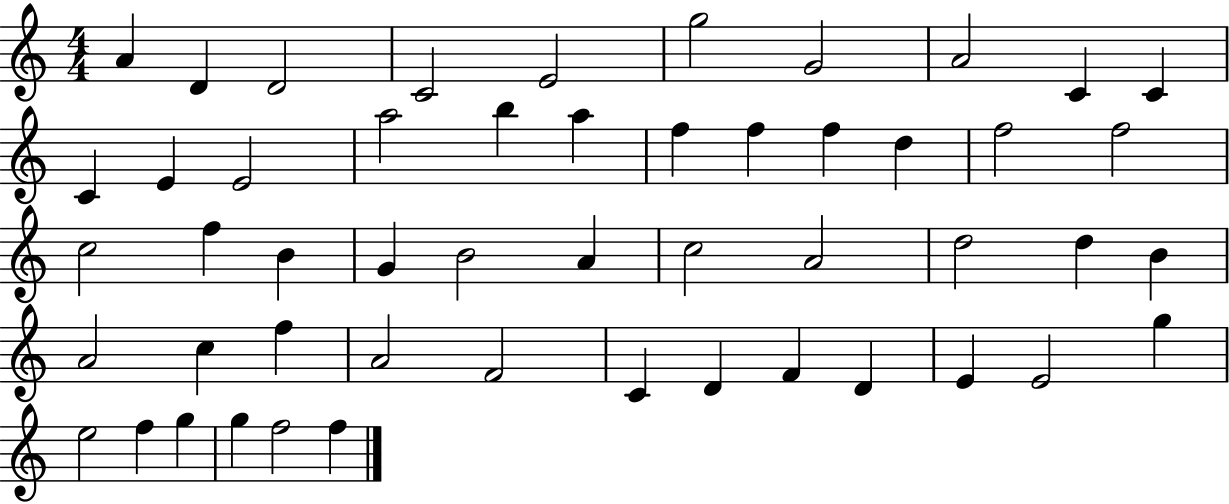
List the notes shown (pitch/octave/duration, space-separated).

A4/q D4/q D4/h C4/h E4/h G5/h G4/h A4/h C4/q C4/q C4/q E4/q E4/h A5/h B5/q A5/q F5/q F5/q F5/q D5/q F5/h F5/h C5/h F5/q B4/q G4/q B4/h A4/q C5/h A4/h D5/h D5/q B4/q A4/h C5/q F5/q A4/h F4/h C4/q D4/q F4/q D4/q E4/q E4/h G5/q E5/h F5/q G5/q G5/q F5/h F5/q